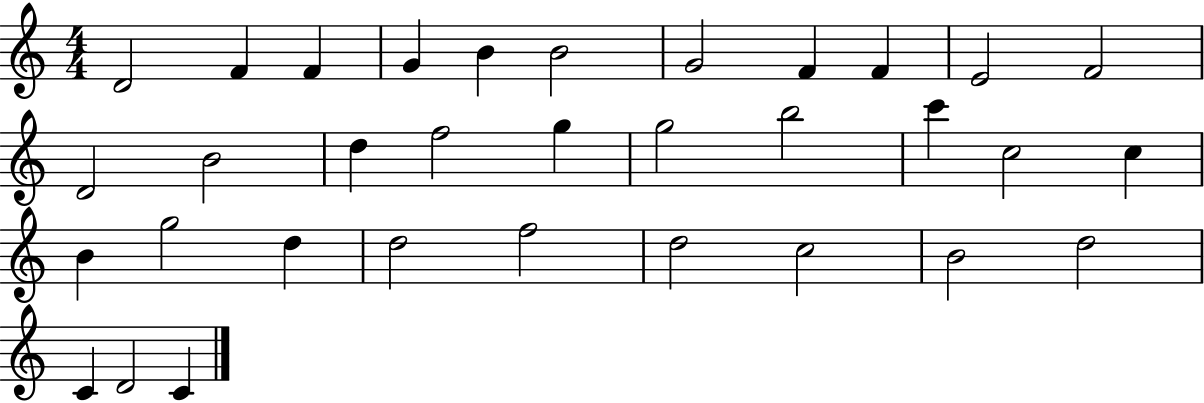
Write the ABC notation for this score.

X:1
T:
M:4/4
L:1/8
K:C
D4 F2 F2 | G2 B2 B4 | G4 F2 F2 | E4 F4 |
D4 B4 | d2 f4 g2 | g4 b4 | c'2 c4 c2 |
B2 g4 d2 | d4 f4 | d4 c4 | B4 d4 |
C2 D4 C2 |]